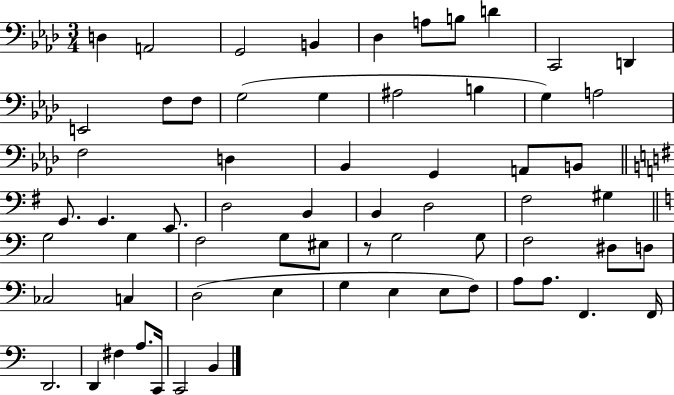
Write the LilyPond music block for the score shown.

{
  \clef bass
  \numericTimeSignature
  \time 3/4
  \key aes \major
  d4 a,2 | g,2 b,4 | des4 a8 b8 d'4 | c,2 d,4 | \break e,2 f8 f8 | g2( g4 | ais2 b4 | g4) a2 | \break f2 d4 | bes,4 g,4 a,8 b,8 | \bar "||" \break \key g \major g,8. g,4. e,8. | d2 b,4 | b,4 d2 | fis2 gis4 | \break \bar "||" \break \key c \major g2 g4 | f2 g8 eis8 | r8 g2 g8 | f2 dis8 d8 | \break ces2 c4 | d2( e4 | g4 e4 e8 f8) | a8 a8. f,4. f,16 | \break d,2. | d,4 fis4 a8. c,16 | c,2 b,4 | \bar "|."
}